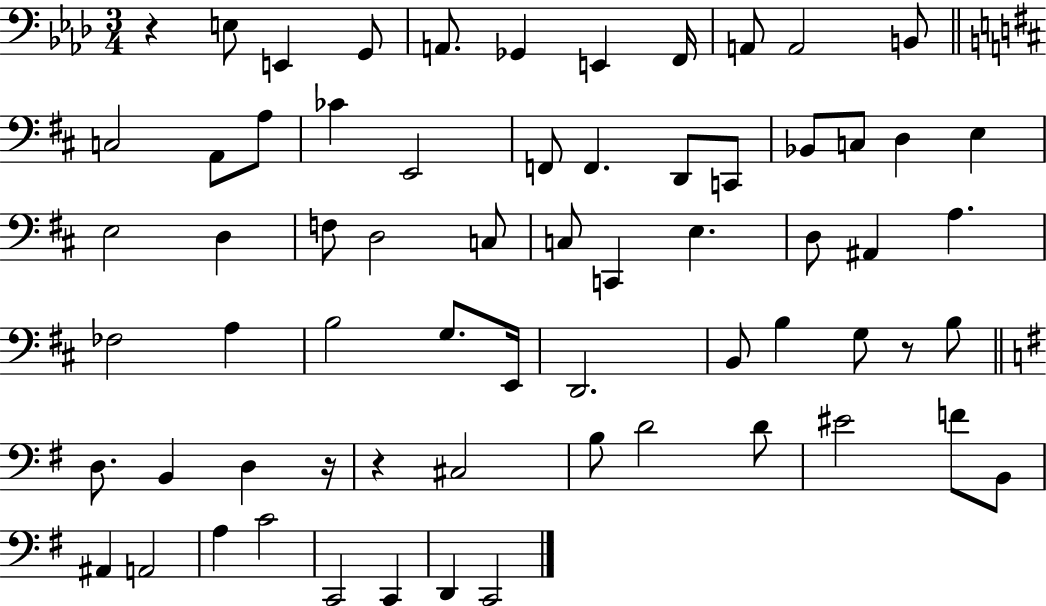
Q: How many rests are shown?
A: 4